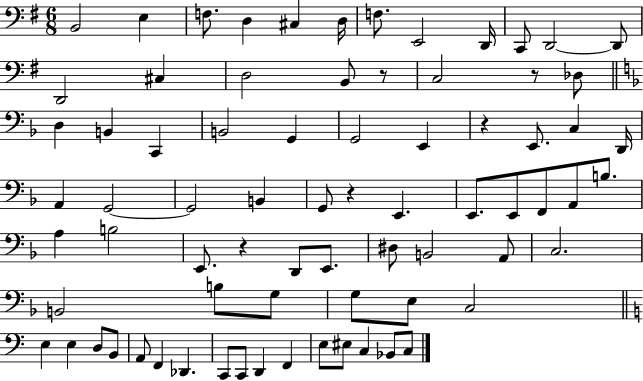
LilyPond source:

{
  \clef bass
  \numericTimeSignature
  \time 6/8
  \key g \major
  b,2 e4 | f8. d4 cis4 d16 | f8. e,2 d,16 | c,8 d,2~ d,8 | \break d,2 cis4 | d2 b,8 r8 | c2 r8 des8 | \bar "||" \break \key f \major d4 b,4 c,4 | b,2 g,4 | g,2 e,4 | r4 e,8. c4 d,16 | \break a,4 g,2~ | g,2 b,4 | g,8 r4 e,4. | e,8. e,8 f,8 a,8 b8. | \break a4 b2 | e,8. r4 d,8 e,8. | dis8 b,2 a,8 | c2. | \break b,2 b8 g8 | g8 e8 c2 | \bar "||" \break \key a \minor e4 e4 d8 b,8 | a,8 f,4 des,4. | c,8 c,8 d,4 f,4 | e8 eis8 c4 bes,8 c8 | \break \bar "|."
}